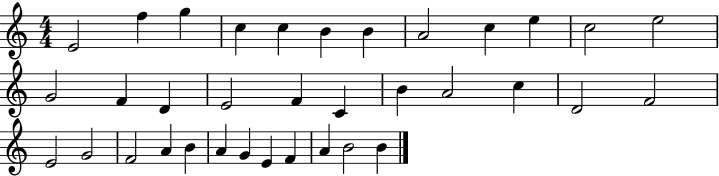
{
  \clef treble
  \numericTimeSignature
  \time 4/4
  \key c \major
  e'2 f''4 g''4 | c''4 c''4 b'4 b'4 | a'2 c''4 e''4 | c''2 e''2 | \break g'2 f'4 d'4 | e'2 f'4 c'4 | b'4 a'2 c''4 | d'2 f'2 | \break e'2 g'2 | f'2 a'4 b'4 | a'4 g'4 e'4 f'4 | a'4 b'2 b'4 | \break \bar "|."
}